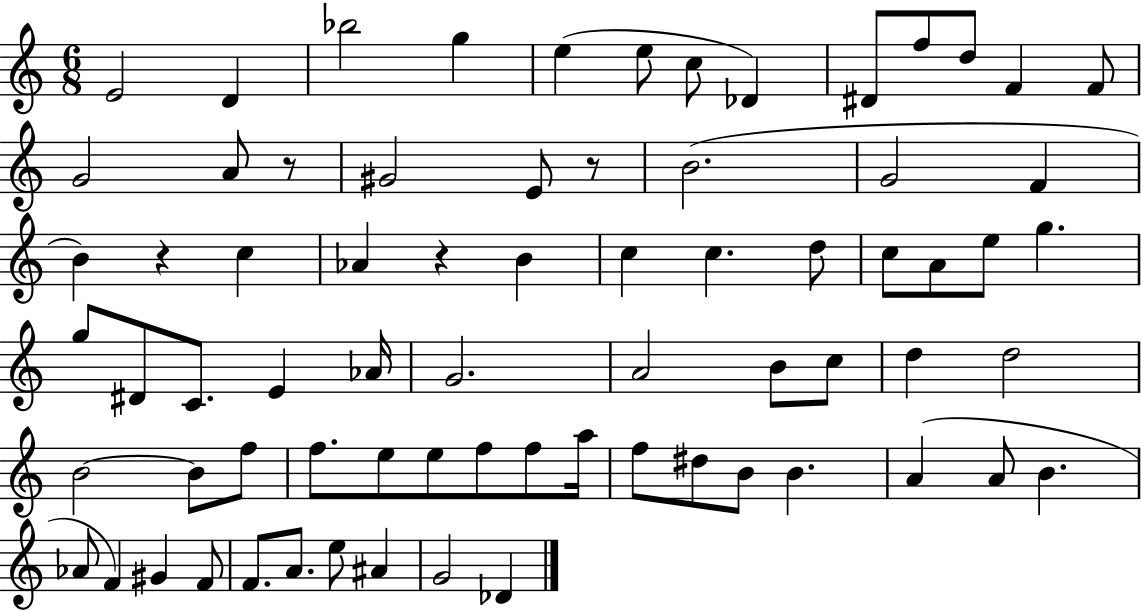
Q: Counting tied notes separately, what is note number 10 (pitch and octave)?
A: F5